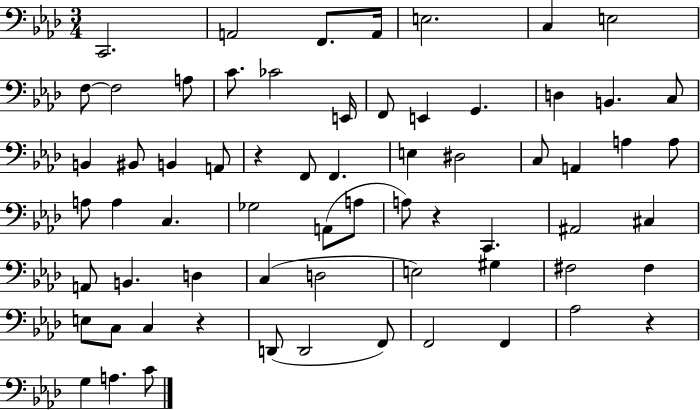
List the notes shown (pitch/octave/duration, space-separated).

C2/h. A2/h F2/e. A2/s E3/h. C3/q E3/h F3/e F3/h A3/e C4/e. Cb4/h E2/s F2/e E2/q G2/q. D3/q B2/q. C3/e B2/q B#2/e B2/q A2/e R/q F2/e F2/q. E3/q D#3/h C3/e A2/q A3/q A3/e A3/e A3/q C3/q. Gb3/h A2/e A3/e A3/e R/q C2/q. A#2/h C#3/q A2/e B2/q. D3/q C3/q D3/h E3/h G#3/q F#3/h F#3/q E3/e C3/e C3/q R/q D2/e D2/h F2/e F2/h F2/q Ab3/h R/q G3/q A3/q. C4/e